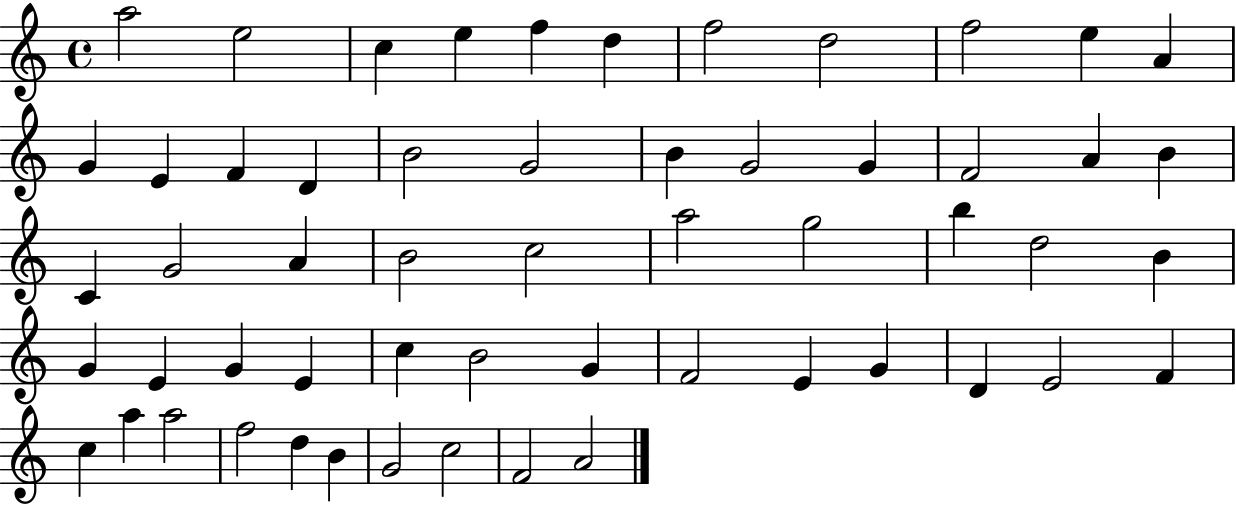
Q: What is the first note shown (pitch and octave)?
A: A5